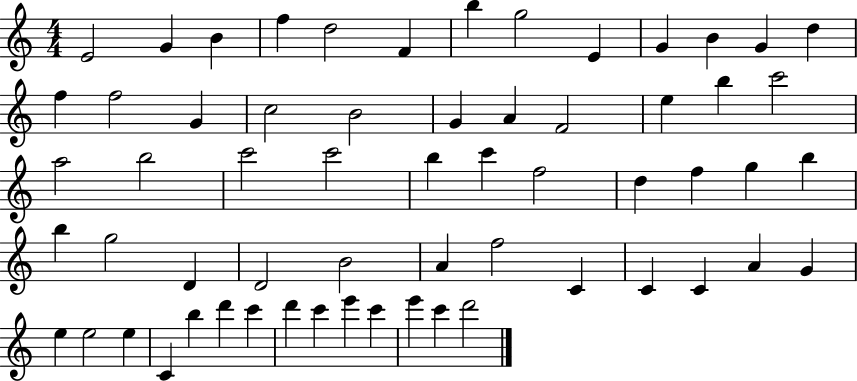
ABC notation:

X:1
T:
M:4/4
L:1/8
K:C
E4 G2 B2 | f2 d4 F2 | b2 g4 E2 | G2 B2 G2 d2 |
f2 f4 G2 | c4 B4 | G2 A2 F4 | e2 b2 c'4 |
a4 b4 | c'4 c'4 | b2 c'2 f4 | d2 f2 g2 b2 |
b2 g4 D2 | D4 B4 | A2 f4 C2 | C2 C2 A2 G2 |
e2 e4 e2 | C2 b2 d'2 c'2 | d'2 c'2 e'2 c'2 | e'2 c'2 d'4 |]